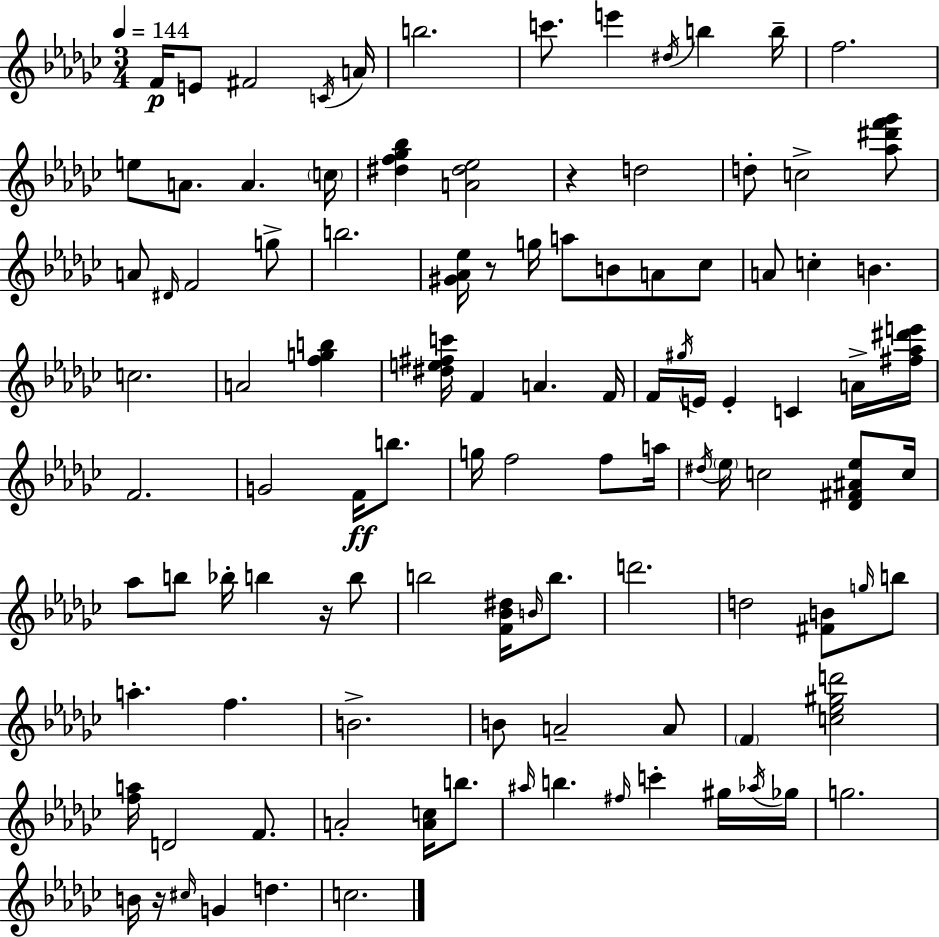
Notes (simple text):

F4/s E4/e F#4/h {C4/s} A4/s B5/h. C6/e. E6/q {D#5/s} B5/q B5/s F5/h. E5/e A4/e. A4/q. C5/s [D#5,F5,Gb5,Bb5]/q [A4,D#5,Eb5]/h R/q D5/h D5/e C5/h [Ab5,D#6,F6,Gb6]/e A4/e {D#4/s} F4/h G5/e B5/h. [G#4,Ab4,Eb5]/s R/e G5/s A5/e B4/e A4/e Cb5/e A4/e C5/q B4/q. C5/h. A4/h [F5,G5,B5]/q [D#5,E5,F#5,C6]/s F4/q A4/q. F4/s F4/s {G#5/s} E4/s E4/q C4/q A4/s [F#5,Ab5,D#6,E6]/s F4/h. G4/h F4/s B5/e. G5/s F5/h F5/e A5/s {D#5/s} Eb5/s C5/h [Db4,F#4,A#4,Eb5]/e C5/s Ab5/e B5/e Bb5/s B5/q R/s B5/e B5/h [F4,Bb4,D#5]/s {B4/s} B5/e. D6/h. D5/h [F#4,B4]/e {G5/s} B5/e A5/q. F5/q. B4/h. B4/e A4/h A4/e F4/q [C5,Eb5,G#5,D6]/h [F5,A5]/s D4/h F4/e. A4/h [A4,C5]/s B5/e. {A#5/s} B5/q. {F#5/s} C6/q G#5/s {Ab5/s} Gb5/s G5/h. B4/s R/s {C#5/s} G4/q D5/q. C5/h.